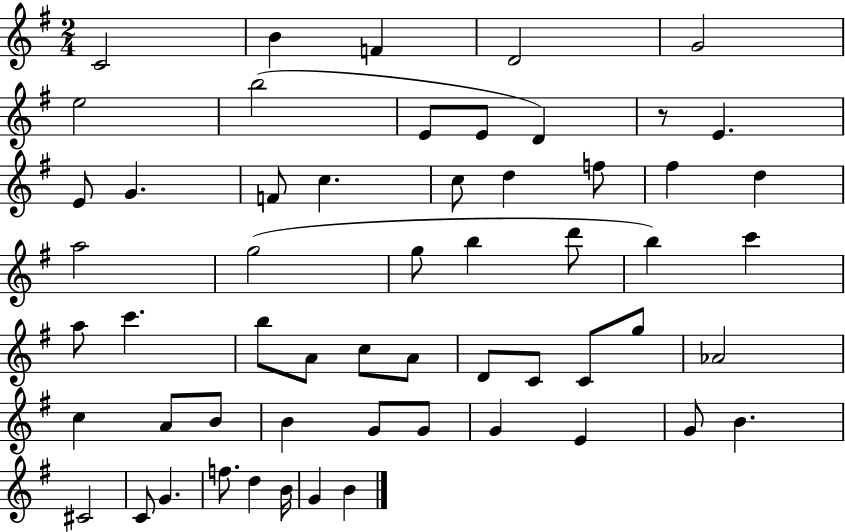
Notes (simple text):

C4/h B4/q F4/q D4/h G4/h E5/h B5/h E4/e E4/e D4/q R/e E4/q. E4/e G4/q. F4/e C5/q. C5/e D5/q F5/e F#5/q D5/q A5/h G5/h G5/e B5/q D6/e B5/q C6/q A5/e C6/q. B5/e A4/e C5/e A4/e D4/e C4/e C4/e G5/e Ab4/h C5/q A4/e B4/e B4/q G4/e G4/e G4/q E4/q G4/e B4/q. C#4/h C4/e G4/q. F5/e. D5/q B4/s G4/q B4/q